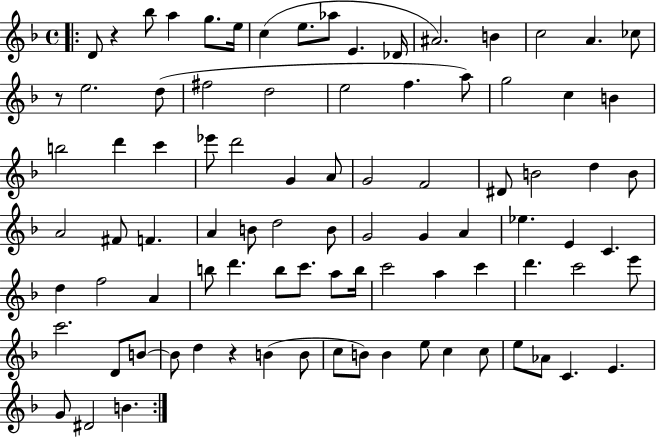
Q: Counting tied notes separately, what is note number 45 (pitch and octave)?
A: B4